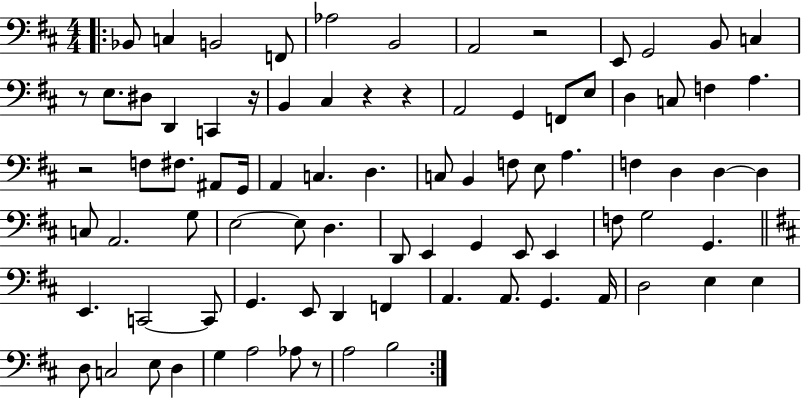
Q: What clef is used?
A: bass